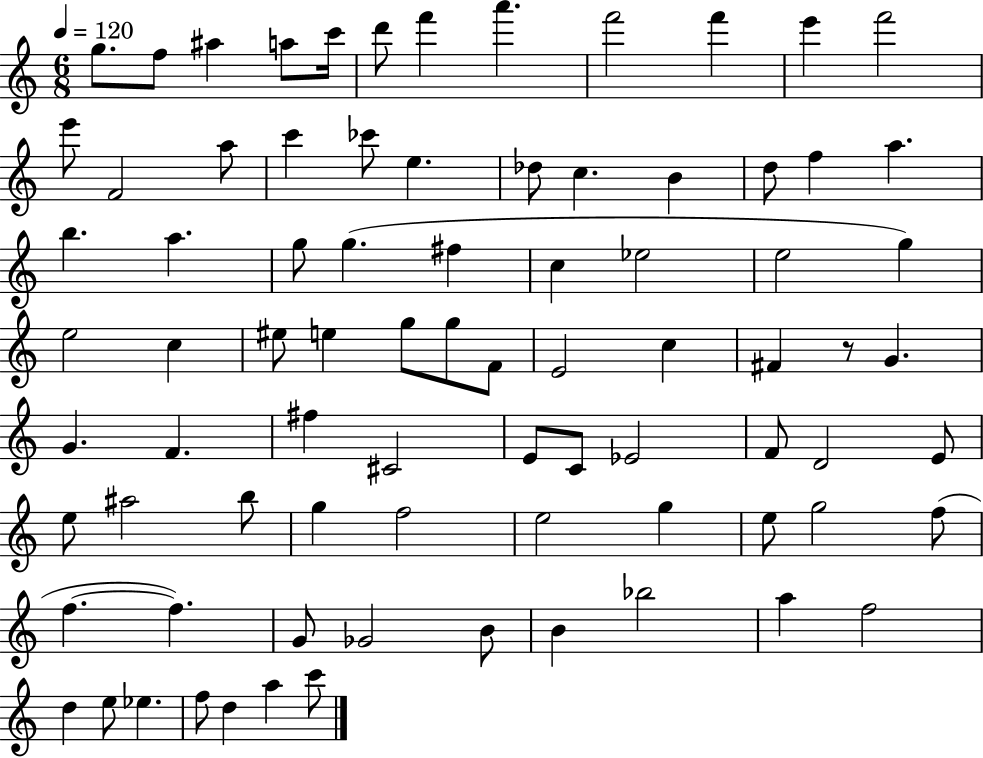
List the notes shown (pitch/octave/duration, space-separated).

G5/e. F5/e A#5/q A5/e C6/s D6/e F6/q A6/q. F6/h F6/q E6/q F6/h E6/e F4/h A5/e C6/q Cb6/e E5/q. Db5/e C5/q. B4/q D5/e F5/q A5/q. B5/q. A5/q. G5/e G5/q. F#5/q C5/q Eb5/h E5/h G5/q E5/h C5/q E#5/e E5/q G5/e G5/e F4/e E4/h C5/q F#4/q R/e G4/q. G4/q. F4/q. F#5/q C#4/h E4/e C4/e Eb4/h F4/e D4/h E4/e E5/e A#5/h B5/e G5/q F5/h E5/h G5/q E5/e G5/h F5/e F5/q. F5/q. G4/e Gb4/h B4/e B4/q Bb5/h A5/q F5/h D5/q E5/e Eb5/q. F5/e D5/q A5/q C6/e